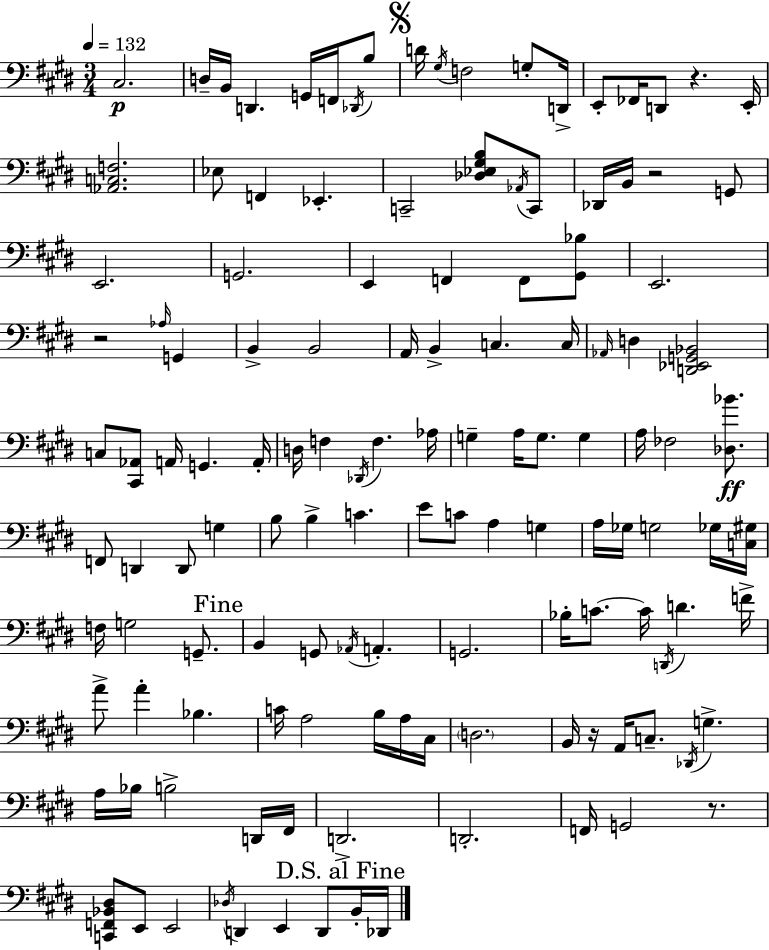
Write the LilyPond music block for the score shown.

{
  \clef bass
  \numericTimeSignature
  \time 3/4
  \key e \major
  \tempo 4 = 132
  cis2.\p | d16-- b,16 d,4. g,16 f,16 \acciaccatura { des,16 } b8 | \mark \markup { \musicglyph "scripts.segno" } d'16 \acciaccatura { gis16 } f2 g8-. d,16-> | e,8-. fes,16 d,8 r4. e,16-. | \break <aes, c f>2. | ees8 f,4 ees,4.-. | c,2-- <des ees gis b>8 \acciaccatura { aes,16 } c,8 | des,16 b,16 r2 g,8 | \break e,2. | g,2. | e,4 f,4 f,8 <gis, bes>8 | e,2. | \break r2 \grace { aes16 } g,4 | b,4-> b,2 | a,16 b,4-> c4. c16 | \grace { aes,16 } d4 <d, ees, g, bes,>2 | \break c8 <cis, aes,>8 a,16 g,4. a,16-. | d16 f4 \acciaccatura { des,16 } f4. aes16 | g4-- a16 g8. g4 | a16 fes2 <des bes'>8.\ff | \break f,8 d,4 d,8 g4 | b8 b4-> c'4. | e'8 c'8 a4 g4 | a16 ges16 g2 ges16 <c gis>16 | \break f16 g2 g,8.-- | \once \override Score.RehearsalMark.break-visibility = #begin-of-line-invisible \once \override Score.RehearsalMark.self-alignment-X = #RIGHT \mark "Fine" b,4 g,8 \acciaccatura { aes,16 } a,4.-. | g,2. | bes16-. c'8.~ c'16 \acciaccatura { d,16 } d'4. f'16-> | \break a'8-> a'4-. bes4. | c'16 a2 b16 a16 cis16 | \parenthesize d2. | b,16 r16 a,16 c8.-- \acciaccatura { des,16 } g4.-> | \break a16 bes16 b2-> d,16 fis,16 | d,2.-> | d,2.-. | f,16 g,2 r8. | \break <c, f, bes, dis>8 e,8 e,2 | \acciaccatura { des16 } d,4 e,4 d,8 b,16-. des,16 | \once \override Score.RehearsalMark.break-visibility = #begin-of-line-invisible \once \override Score.RehearsalMark.self-alignment-X = #RIGHT \mark "D.S. al Fine" \bar "|."
}